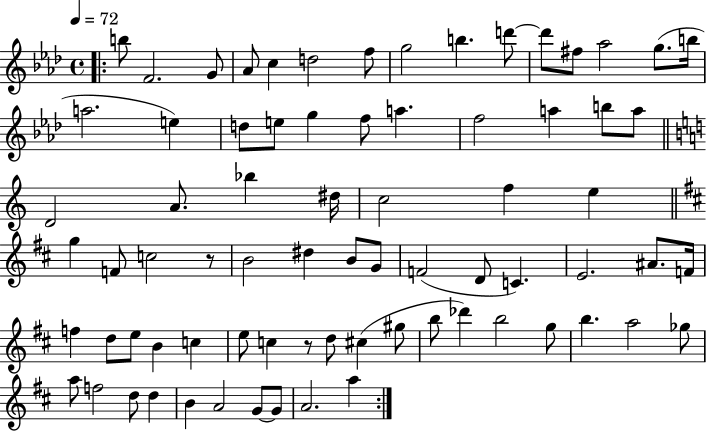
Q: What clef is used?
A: treble